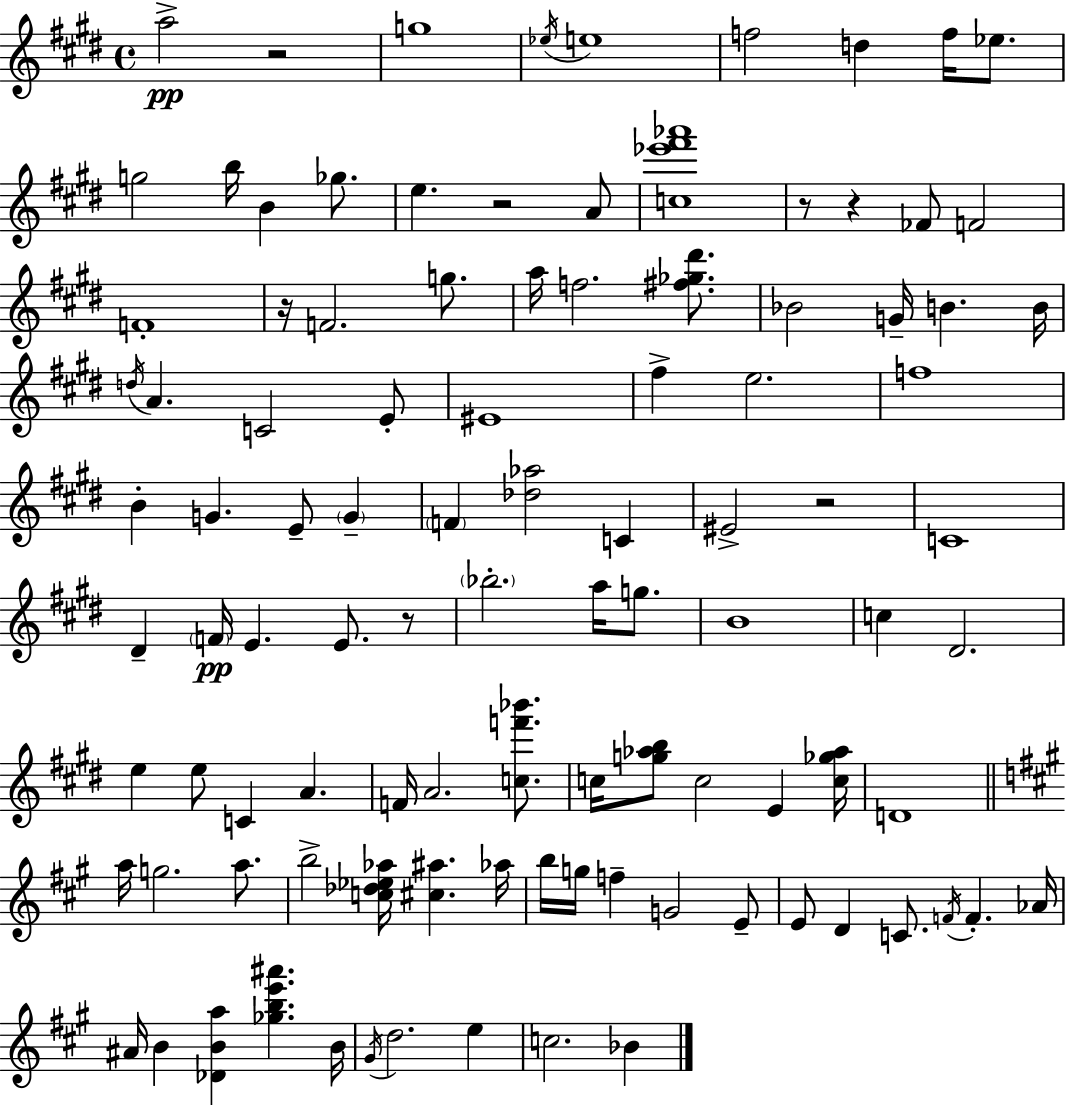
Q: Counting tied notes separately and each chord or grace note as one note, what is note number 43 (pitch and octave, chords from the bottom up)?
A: E#4